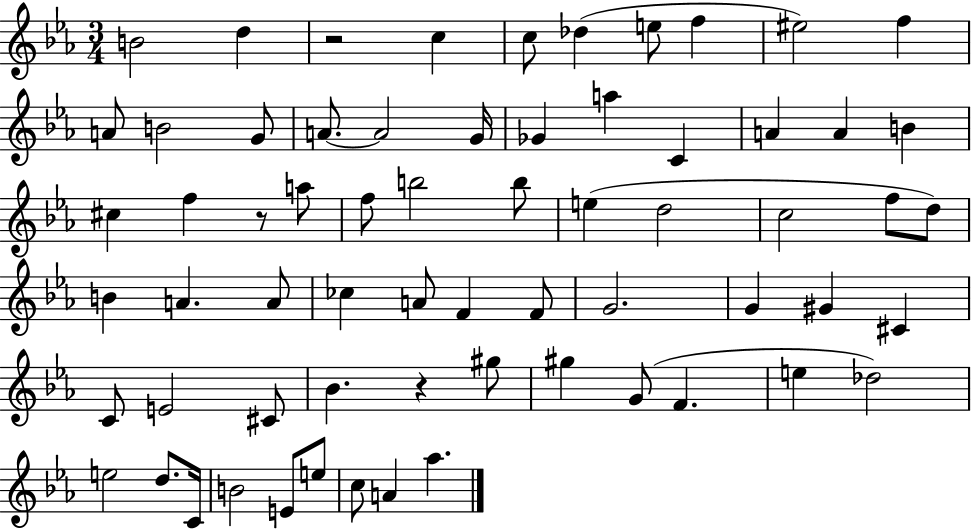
X:1
T:
M:3/4
L:1/8
K:Eb
=B4 d2 | z4 c2 | c (_d2 =e f2 | ^e4) f2 |
=A =B4 G | =A3/2- =A4 G/2 | _G2 =a2 C2 | =A2 =A2 =B2 |
^c2 f2 z =a | f =b4 =b | (=e2 d4 | c4 f d) |
=B2 =A3 =A | _c2 =A F2 F | G6 | G2 ^G2 ^C2 |
C =E4 ^C | B3 z2 ^g | ^g2 (=G F3 | =e2 _d4) |
=e4 d3/2 C/2 | =B4 =E =e | c =A2 _a3 |]